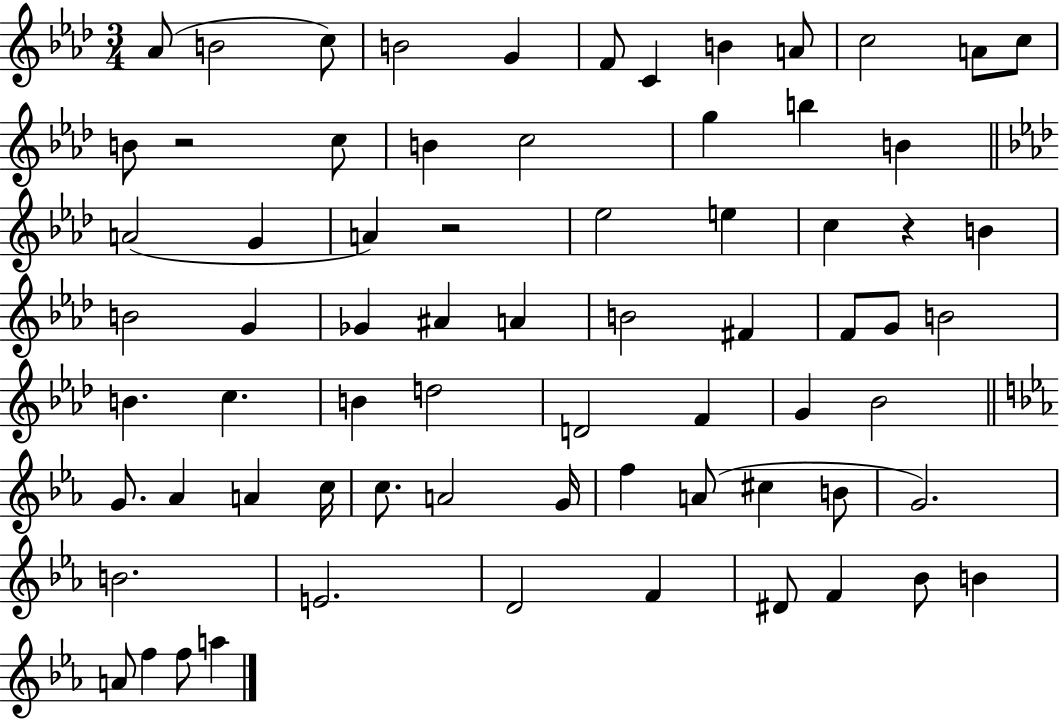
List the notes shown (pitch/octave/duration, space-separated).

Ab4/e B4/h C5/e B4/h G4/q F4/e C4/q B4/q A4/e C5/h A4/e C5/e B4/e R/h C5/e B4/q C5/h G5/q B5/q B4/q A4/h G4/q A4/q R/h Eb5/h E5/q C5/q R/q B4/q B4/h G4/q Gb4/q A#4/q A4/q B4/h F#4/q F4/e G4/e B4/h B4/q. C5/q. B4/q D5/h D4/h F4/q G4/q Bb4/h G4/e. Ab4/q A4/q C5/s C5/e. A4/h G4/s F5/q A4/e C#5/q B4/e G4/h. B4/h. E4/h. D4/h F4/q D#4/e F4/q Bb4/e B4/q A4/e F5/q F5/e A5/q